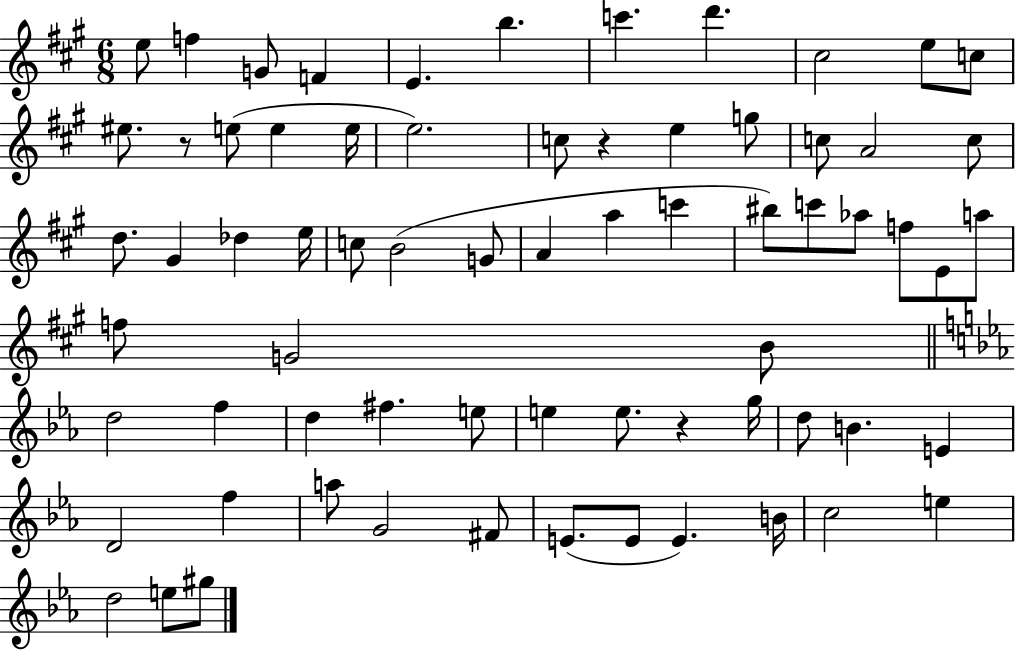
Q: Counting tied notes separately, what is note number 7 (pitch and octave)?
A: C6